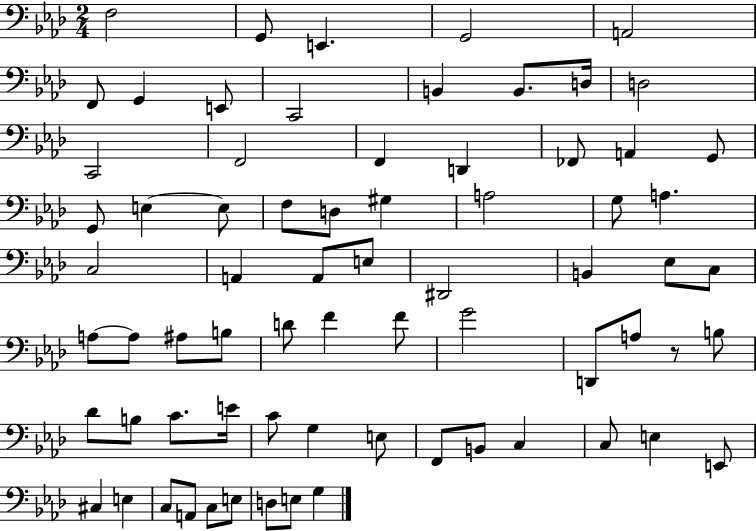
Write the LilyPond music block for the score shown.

{
  \clef bass
  \numericTimeSignature
  \time 2/4
  \key aes \major
  f2 | g,8 e,4. | g,2 | a,2 | \break f,8 g,4 e,8 | c,2 | b,4 b,8. d16 | d2 | \break c,2 | f,2 | f,4 d,4 | fes,8 a,4 g,8 | \break g,8 e4~ e8 | f8 d8 gis4 | a2 | g8 a4. | \break c2 | a,4 a,8 e8 | dis,2 | b,4 ees8 c8 | \break a8~ a8 ais8 b8 | d'8 f'4 f'8 | g'2 | d,8 a8 r8 b8 | \break des'8 b8 c'8. e'16 | c'8 g4 e8 | f,8 b,8 c4 | c8 e4 e,8 | \break cis4 e4 | c8 a,8 c8 e8 | d8 e8 g4 | \bar "|."
}